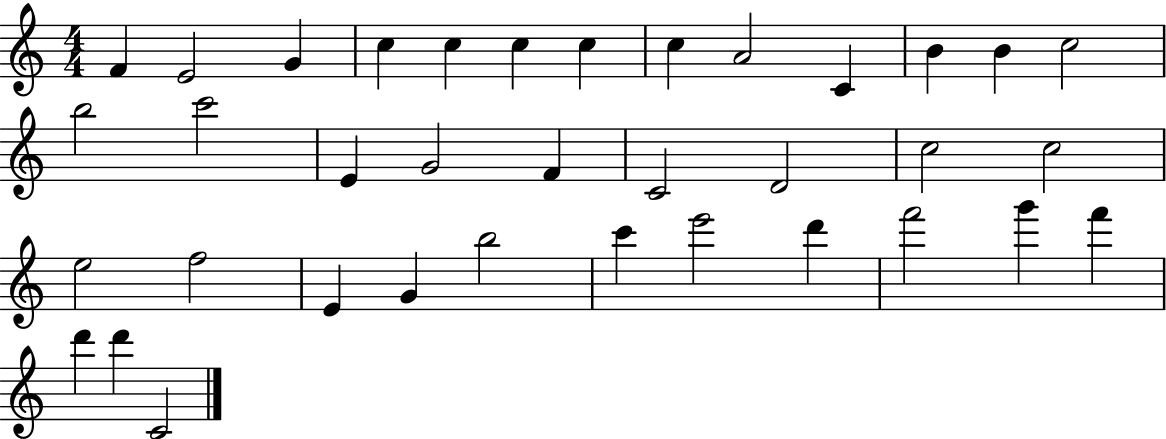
{
  \clef treble
  \numericTimeSignature
  \time 4/4
  \key c \major
  f'4 e'2 g'4 | c''4 c''4 c''4 c''4 | c''4 a'2 c'4 | b'4 b'4 c''2 | \break b''2 c'''2 | e'4 g'2 f'4 | c'2 d'2 | c''2 c''2 | \break e''2 f''2 | e'4 g'4 b''2 | c'''4 e'''2 d'''4 | f'''2 g'''4 f'''4 | \break d'''4 d'''4 c'2 | \bar "|."
}